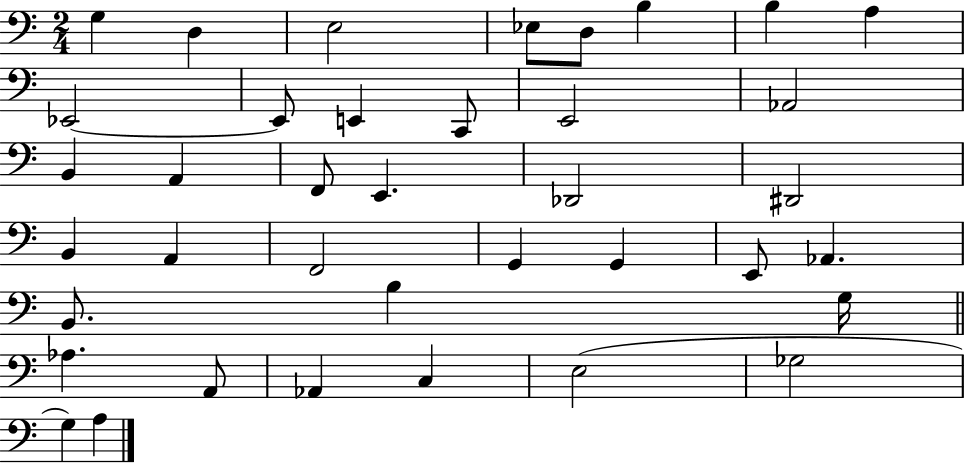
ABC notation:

X:1
T:
M:2/4
L:1/8
K:C clef=bass
G,2 D,2 | E,4 | _E, D, B,2 | B,2 A,2 |
_E,,4- | _E,, =E,,2 C,, | E,,4 | _A,,4 |
B,,2 A,,2 | F,, E,,3 | _D,,4 | ^D,,4 |
B,,2 A,,2 | F,,4 | G,,2 G,,2 | E,, _A,,3 |
B,,3/2 B,2 G,/2 ||
K:C clef=bass
_A,3 =A,, | _A,,2 C,2 | (E,4 | _G,4 |
G,2) A,2 |]